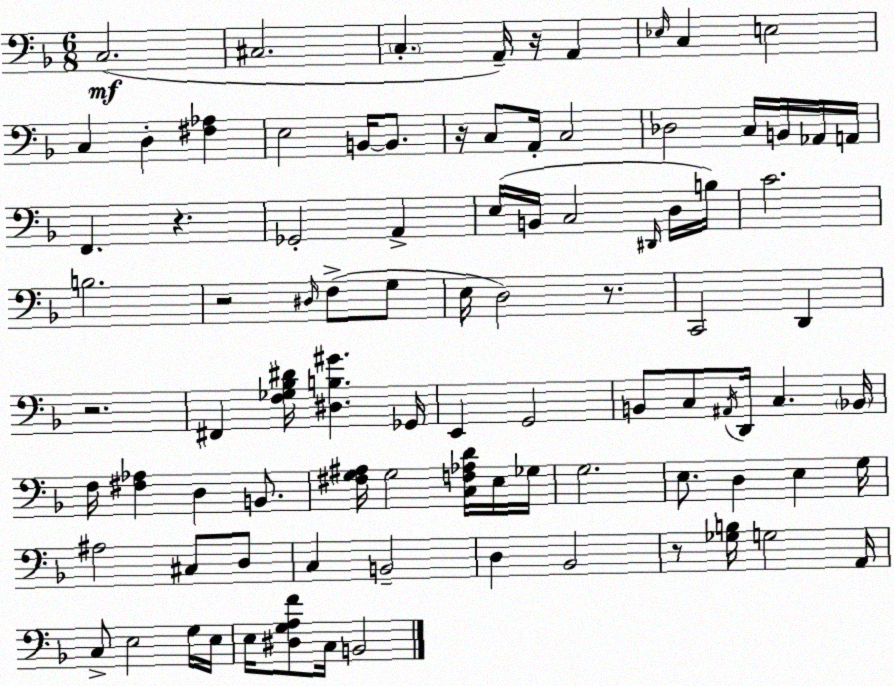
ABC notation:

X:1
T:
M:6/8
L:1/8
K:Dm clef=bass
(!mf!C,6 | ^C,6 | .C,3 !tenuto!A,,/2) z/2 A,,2 | {_E,/2} C,2 =E,4 |
C,2 .D,2 [^F,_A,]2 | E,4 =B,,/2- =B,,3/2 | z/2 C, .A,,/2 C,4 | _D,4 C,/2 =B,,/2 _A,,/2 =A,,/2 |
F,,3 z3 | ._G,,4 !accent!A,,2 | (E,/2 =B,,/2 C,4 {^D,,/2} =D,/2 =B,/2) | C6 |
=B,6 | z4 {^D,/2} (!accent!F, G, | E,/2 D,4) z3/2 | C,,4 D,,2 |
z6 | ^F,,2 [=F,_G,B,^D]/2 [^D,=B,^G]3 _G,,/2 | E,,2 G,,4 | =B,, C, {/^A,,/2} D,,/2 C,3 _B,,/2 |
F,/2 [^F,_A,]2 D,2 =B,,3/2 | [^F,G,^A,]/2 G,4 [C,=F,_A,D]/2 E,/2 _G,/2 | G,6 | E,3/2 D,2 E,2 G,/2 |
^A,4 ^C, D, | C,2 !tenuto!=B,,4 | D,2 B,,4 | z [_G,=B,]/2 =G,4 A,,/2 |
!accent!C, E,4 G,/2 E,/2 | E,/2 [^D,G,A,F] C,/2 =B,,4 |]